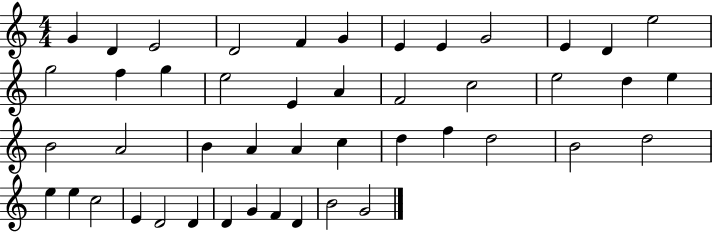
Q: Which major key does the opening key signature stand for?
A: C major